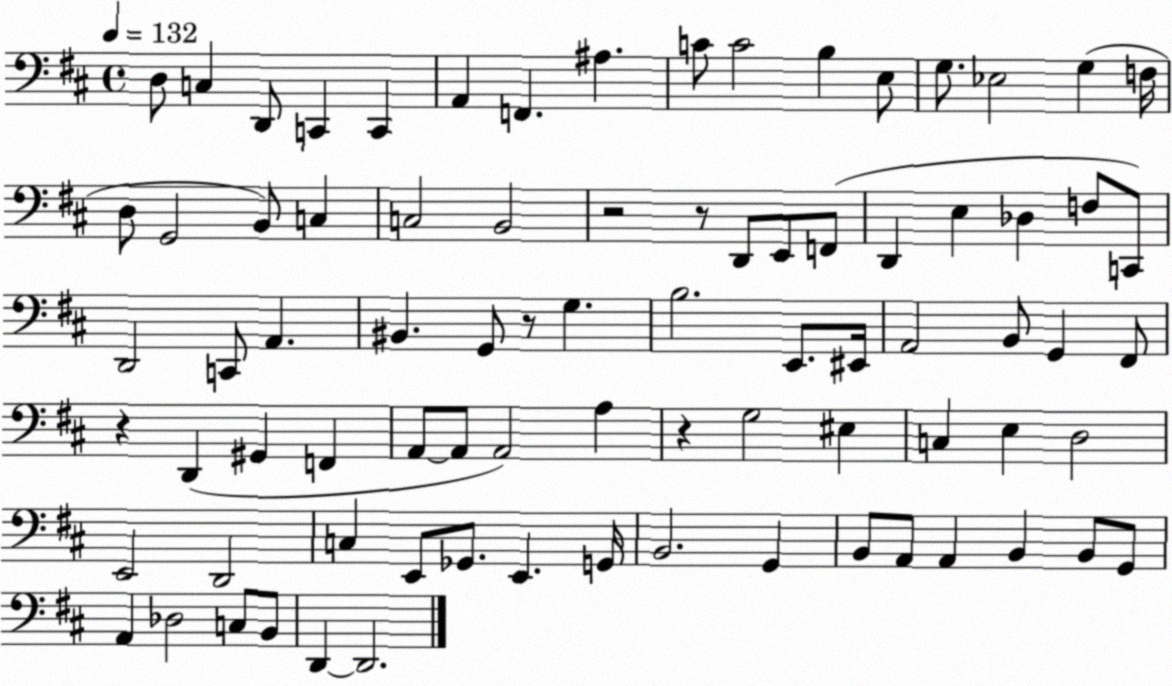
X:1
T:
M:C
L:1/8
Q:1/4=132
K:D clef=bass
D, =C,2 D,, =C,,2 =C,,2 | A,,2 =F,,3 ^A,3 | =C =C4 B,2 E, | G,3/2 _E,4 (G,2 =F,/2 |
D, G,,4 B,,) =C,2 | =C,4 B,,4 | z4 z D,, E,, (=F,, | D,,2 E,2 _D,2 =F, =C,,) |
D,,4 =C,, A,,3 | ^B,,3 G,, z G,3 | B,6 E,,3/2 ^E,,/2 | A,,4 B,, G,,2 F,, |
z2 (D,,2 ^G,,2 =F,,2 | A,,- A,, A,,4) A,2 | z2 G,4 ^E,2 | =C,2 E,2 D,4 |
E,,4 D,,4 | =C,2 E,, _G,,3/2 E,,3 =G,,/2 | B,,6 G,,2 | B,, A,, A,,2 B,,2 B,, G,, |
A,,2 _D,4 =C, B,, | D,,2- D,,6 |]